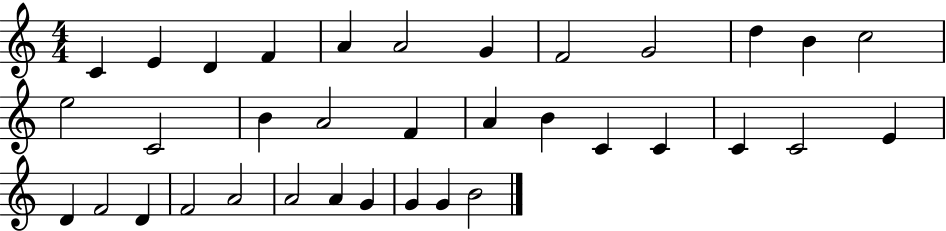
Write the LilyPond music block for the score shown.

{
  \clef treble
  \numericTimeSignature
  \time 4/4
  \key c \major
  c'4 e'4 d'4 f'4 | a'4 a'2 g'4 | f'2 g'2 | d''4 b'4 c''2 | \break e''2 c'2 | b'4 a'2 f'4 | a'4 b'4 c'4 c'4 | c'4 c'2 e'4 | \break d'4 f'2 d'4 | f'2 a'2 | a'2 a'4 g'4 | g'4 g'4 b'2 | \break \bar "|."
}